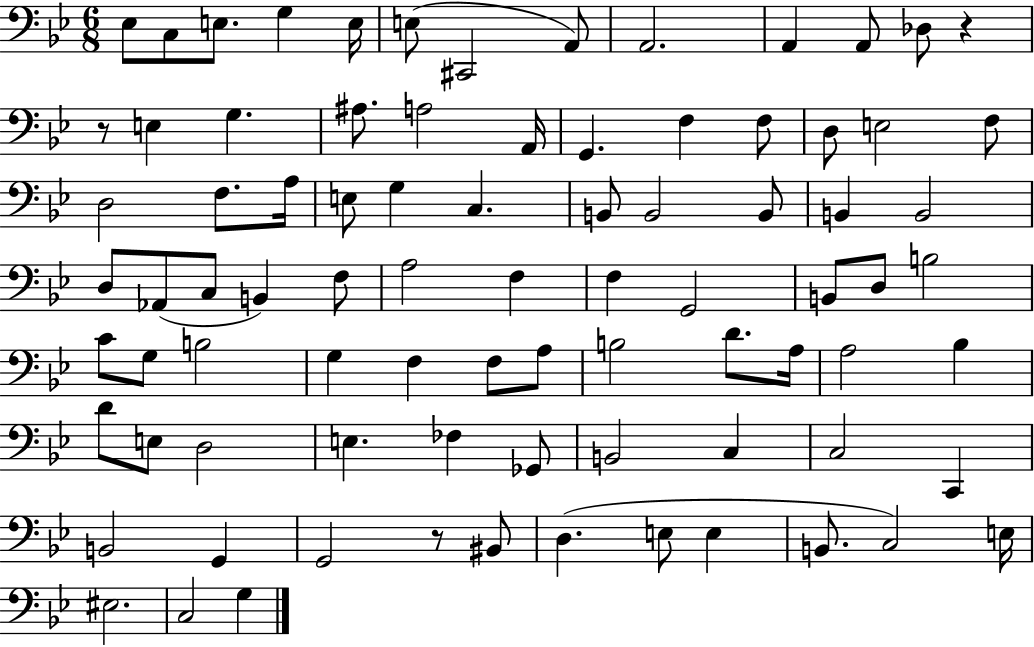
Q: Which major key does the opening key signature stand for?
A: Bb major